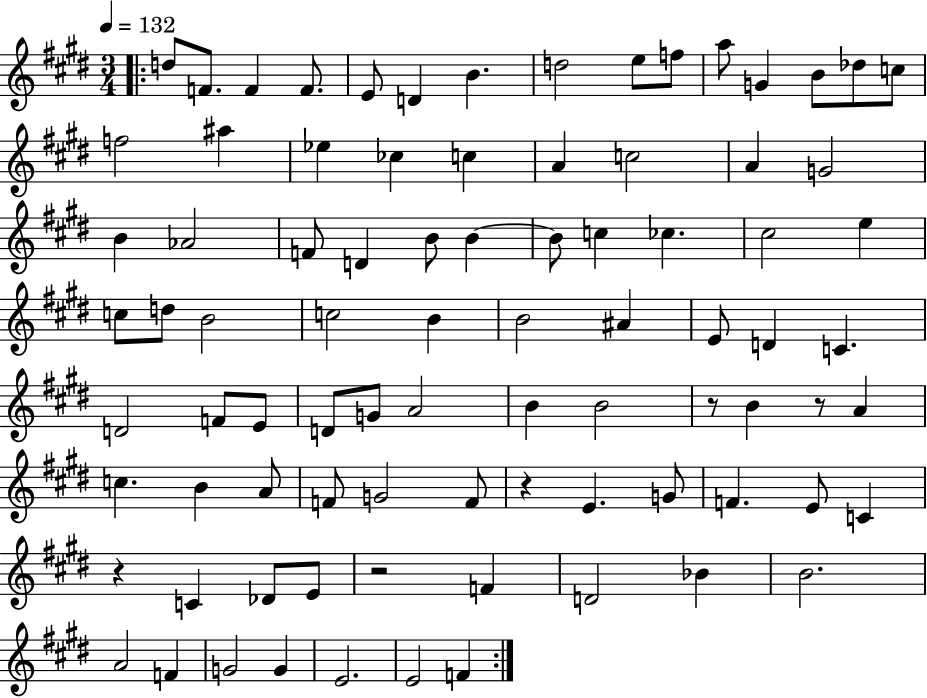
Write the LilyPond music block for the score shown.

{
  \clef treble
  \numericTimeSignature
  \time 3/4
  \key e \major
  \tempo 4 = 132
  \repeat volta 2 { \bar ".|:" d''8 f'8. f'4 f'8. | e'8 d'4 b'4. | d''2 e''8 f''8 | a''8 g'4 b'8 des''8 c''8 | \break f''2 ais''4 | ees''4 ces''4 c''4 | a'4 c''2 | a'4 g'2 | \break b'4 aes'2 | f'8 d'4 b'8 b'4~ | b'8 c''4 ces''4. | cis''2 e''4 | \break c''8 d''8 b'2 | c''2 b'4 | b'2 ais'4 | e'8 d'4 c'4. | \break d'2 f'8 e'8 | d'8 g'8 a'2 | b'4 b'2 | r8 b'4 r8 a'4 | \break c''4. b'4 a'8 | f'8 g'2 f'8 | r4 e'4. g'8 | f'4. e'8 c'4 | \break r4 c'4 des'8 e'8 | r2 f'4 | d'2 bes'4 | b'2. | \break a'2 f'4 | g'2 g'4 | e'2. | e'2 f'4 | \break }
}